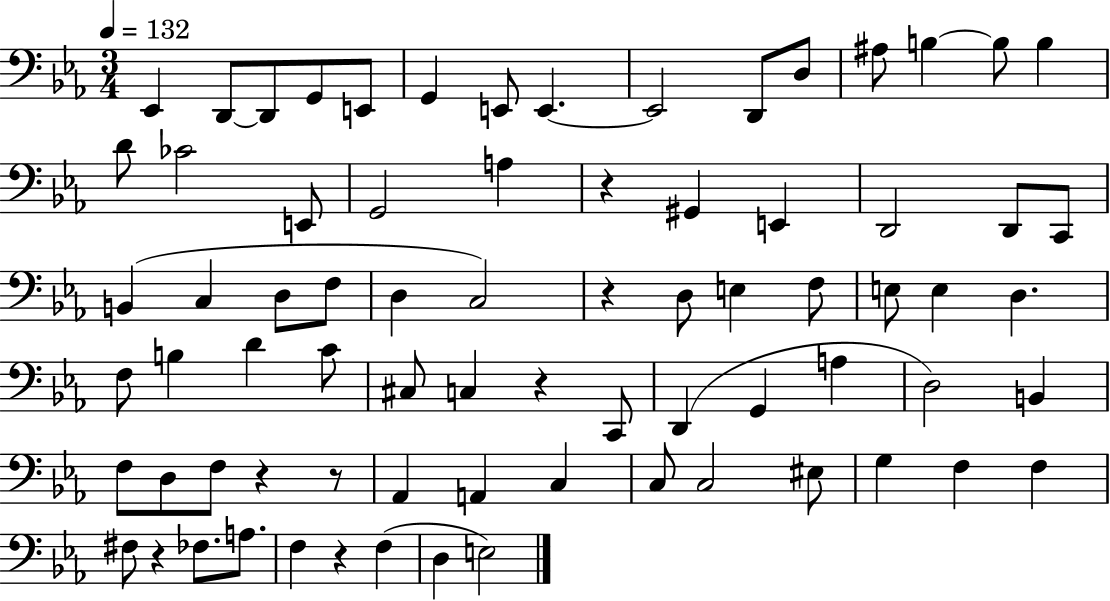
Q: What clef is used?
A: bass